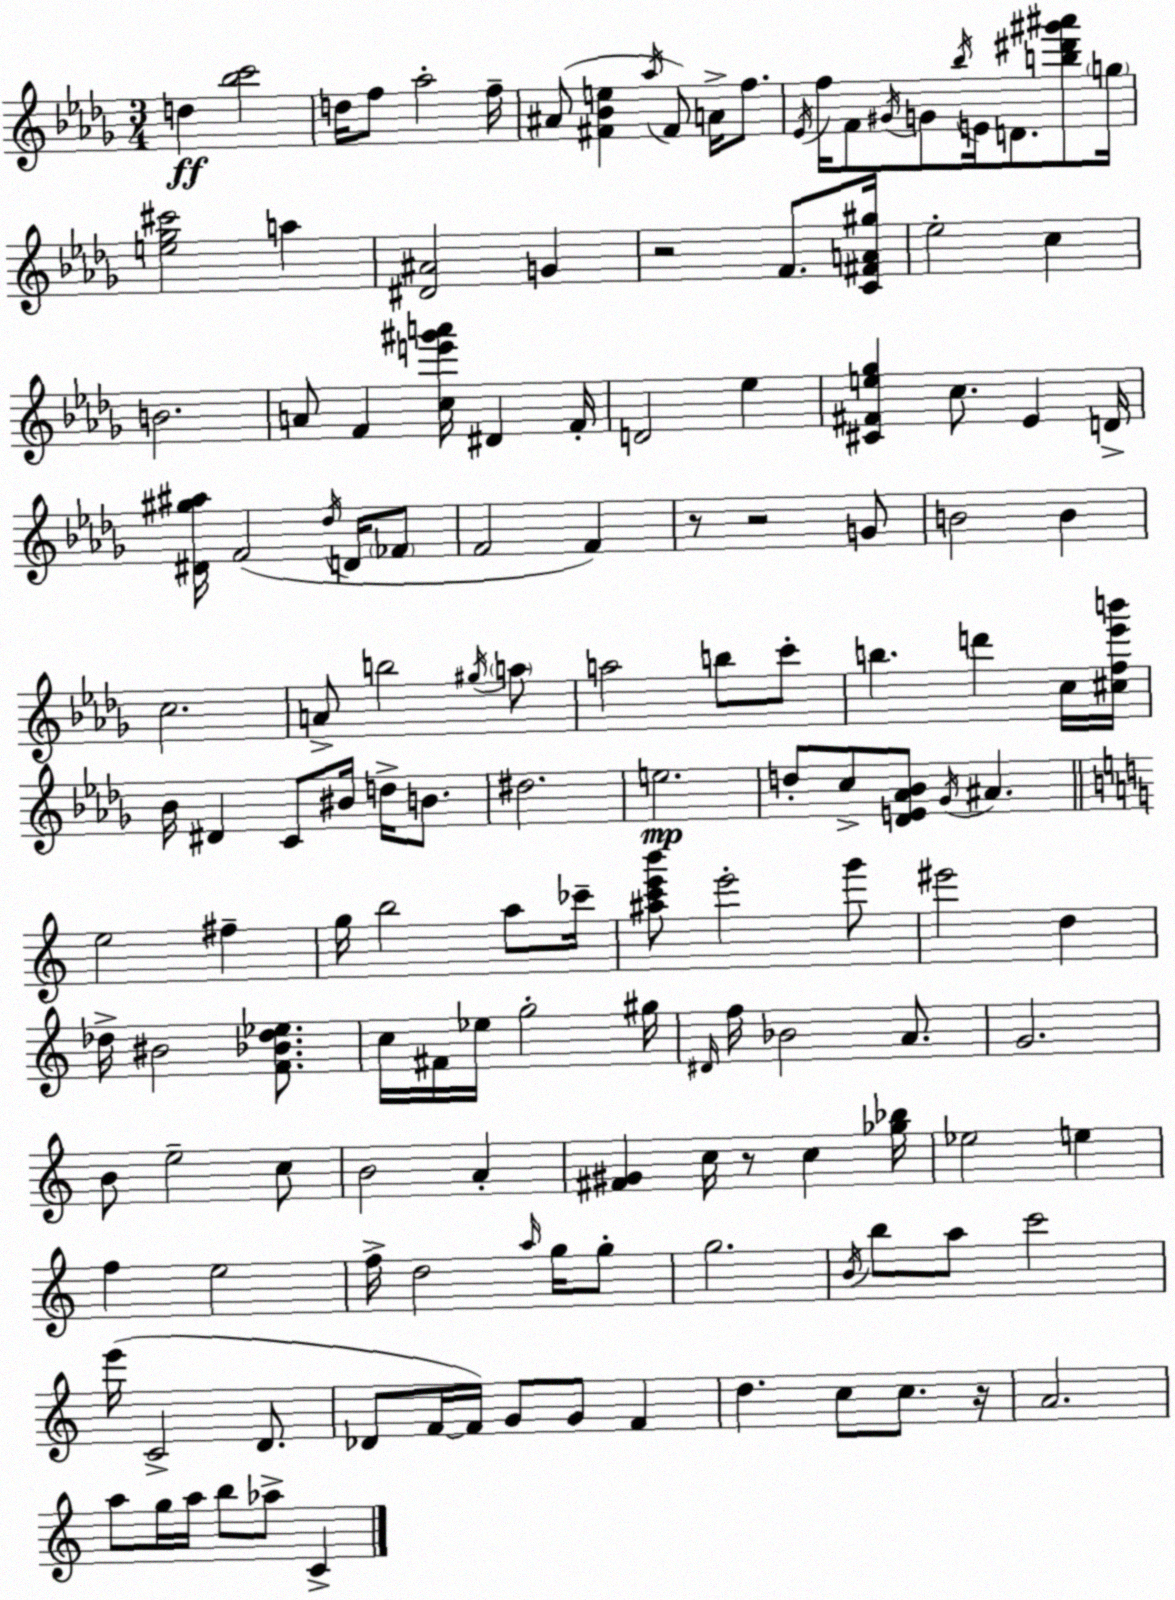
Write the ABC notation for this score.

X:1
T:
M:3/4
L:1/8
K:Bbm
!ff!=d2 [bc']4 | =d/2 f .a4 !tenuto!f/2 | (^A [^FB=e]2 {/_a/2} ^F) !accent!=A/2 =f3/2 | {/E/2} f/2 F {/^G/2} =G {/b/2} =E/2 =D3/2 [=b^d'^g'^a'] =g/2 |
[=eg^c']4 =a2 | [^D^A]4 =G2 | z4 F3/2 [C^F=A^g]/2 | .e4 c2 |
=B6 | =A F2 [c=e'^g'=a']/2 ^D2 .F/2 | =D4 e2 | [^C^F=eg]2 =c3/2 _E2 !accent!=D/2 |
[^D^g^a]/2 (F4 {/_d/2} =D/2 _F | F4 F2) | z z4 =G | =B4 =B2 |
c6 | !accent!=A =b4 {/^g/2} =a | =a4 =b .c' | =b3 =d'2 c/2 [^cfe'=b']/2 |
B/2 ^D2 C ^B/2 !accent!=d/2 =B3/2 | ^d6 | !mp!=e6 | .=d !accent!c [_D=EAB] {/G/2} ^A3 ||
K:C
e4 !tenuto!^f2 | g/2 b4 a !tenuto!_c'/2 | [^ac'e'b'] .e'4 g' | ^e'4 d2 |
!accent!_d/2 ^B4 [F_B_d_e]3/2 | c/2 ^F/2 _e/2 .g4 ^g/2 | {^D/2} f/2 _B4 A3/2 | G6 |
B !tenuto!e4 c | B4 .A2 | [^F^G]2 c/2 z c2 [_g_b]/2 | _e4 =e2 |
f2 e4 | !accent!f/2 d4 {a/2} g/2 .g | g6 | {/B/2} b a c'4 |
(e'/2 !accent!C4 D3/2 | _D F/2- F/2) G G F2 | d3 c c3/2 z/2 | A6 |
a g/2 a/2 b !accent!_a !accent!C2 |]